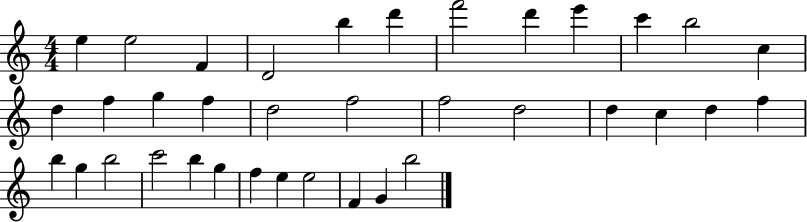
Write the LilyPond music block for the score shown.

{
  \clef treble
  \numericTimeSignature
  \time 4/4
  \key c \major
  e''4 e''2 f'4 | d'2 b''4 d'''4 | f'''2 d'''4 e'''4 | c'''4 b''2 c''4 | \break d''4 f''4 g''4 f''4 | d''2 f''2 | f''2 d''2 | d''4 c''4 d''4 f''4 | \break b''4 g''4 b''2 | c'''2 b''4 g''4 | f''4 e''4 e''2 | f'4 g'4 b''2 | \break \bar "|."
}